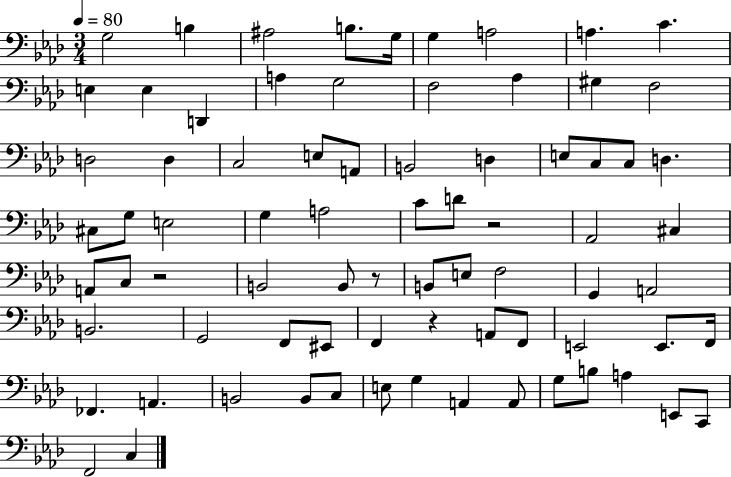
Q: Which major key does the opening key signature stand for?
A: Ab major